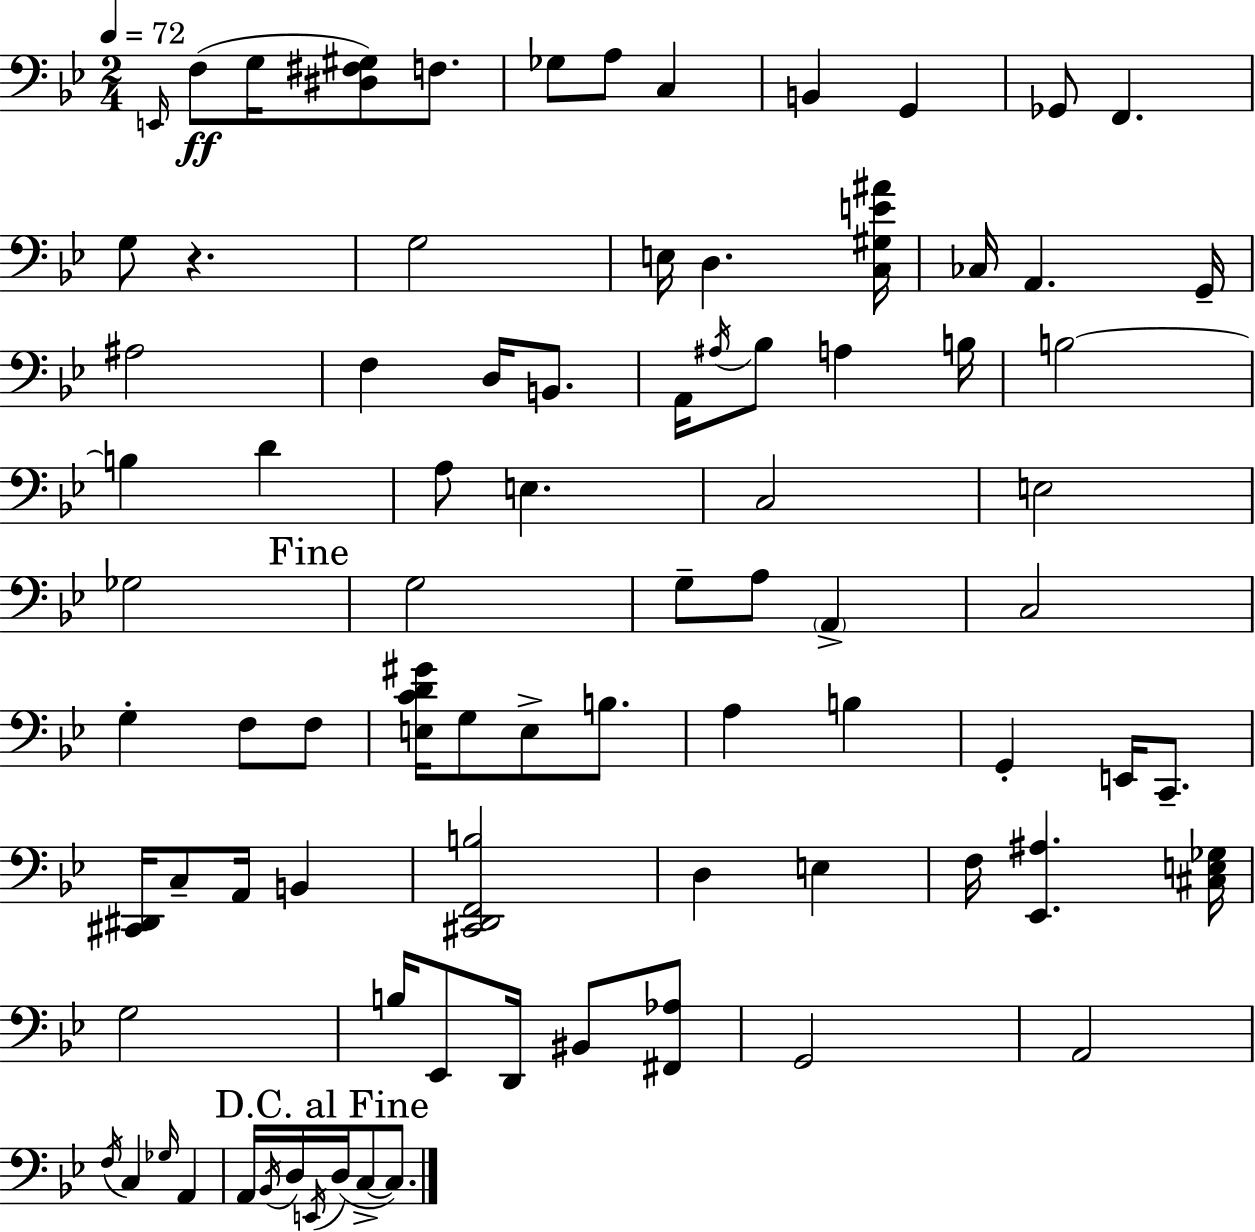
{
  \clef bass
  \numericTimeSignature
  \time 2/4
  \key bes \major
  \tempo 4 = 72
  \grace { e,16 }(\ff f8 g16 <dis fis gis>8) f8. | ges8 a8 c4 | b,4 g,4 | ges,8 f,4. | \break g8 r4. | g2 | e16 d4. <c gis e' ais'>16 | ces16 a,4. g,16-- | \break ais2 | f4 d16 b,8. | a,16 \acciaccatura { ais16 } bes8 a4 b16 | b2~ | \break b4 d'4 | a8 e4. | c2 | e2 | \break ges2 | \once \override Score.RehearsalMark.break-visibility = #begin-of-line-invisible \once \override Score.RehearsalMark.self-alignment-X = #RIGHT \mark "Fine" g2 | g8-- a8 \parenthesize a,4-> | c2 | \break g4-. f8 f8 | <e c' d' gis'>16 g8 e8-> b8. | a4 b4 | g,4-. e,16 c,8.-- | \break <cis, dis,>16 c8-- a,16 b,4 | <cis, d, f, b>2 | d4 e4 | f16 <ees, ais>4. <cis e ges>16 | \break g2 | b16 ees,8 d,16 bis,8 <fis, aes>8 | g,2 | a,2 | \break \acciaccatura { f16 } c4 \grace { ges16 } a,4 | a,16 \acciaccatura { bes,16 } d16 \acciaccatura { e,16 }( d16 c8->~ c8.) | \once \override Score.RehearsalMark.break-visibility = #begin-of-line-invisible \once \override Score.RehearsalMark.self-alignment-X = #RIGHT \mark "D.C. al Fine" \bar "|."
}